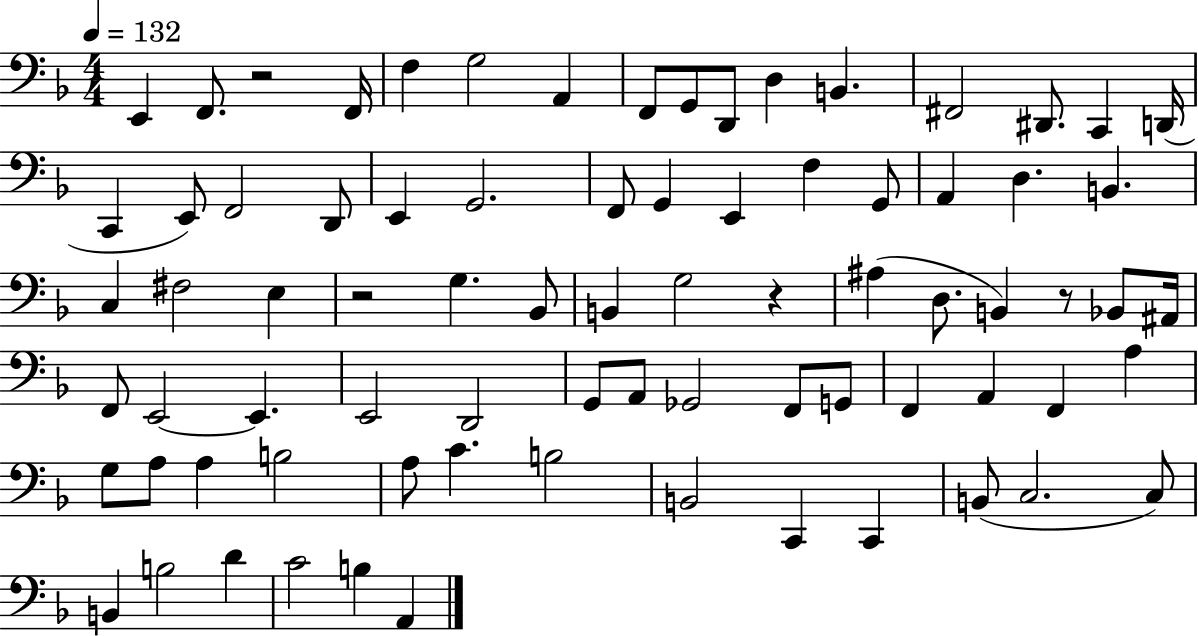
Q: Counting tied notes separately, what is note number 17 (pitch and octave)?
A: E2